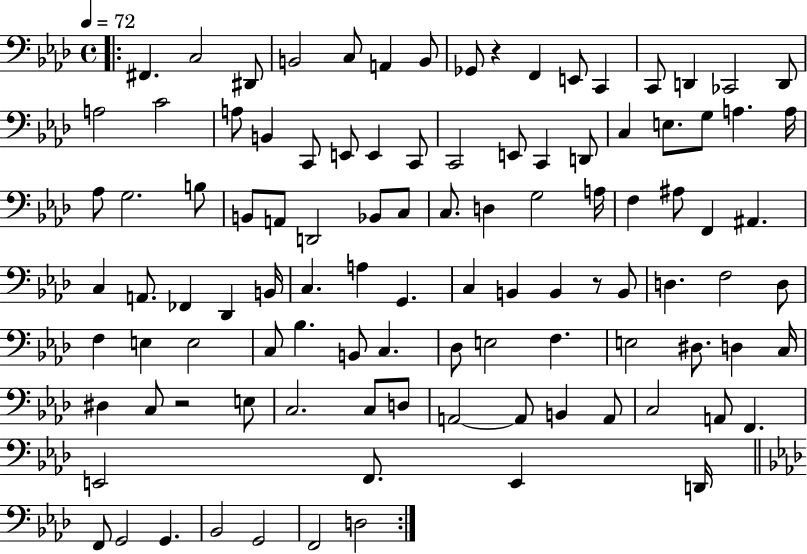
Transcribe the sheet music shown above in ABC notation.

X:1
T:
M:C
L:1/8
Q:1/4=72
K:Ab clef=bass
|: ^F,,3 C,4 ^D,, | =B,,4 C, =A,,2 =B,, | _G,, z2 F,,2 =E,, C,,2 | C,, =D,,2 _C,,4 =D,, |
=A,4 C4 | =A, =B,,2 C,, =E,, =E,,2 C,, | C,,4 =E,, C,,2 =D,, | C,2 =E,3/2 G, =A,3 =A,/2 |
A, G,6 =B, | =B,, =A,, =D,,4 _B,, C, | C,3/2 =D,2 G,4 =A,/2 | F,2 ^A, F,,2 ^A,,3 |
C,2 =A,,3/2 _F,,2 D,,2 =B,,/2 | C,3 =A,2 G,,3 | C,2 =B,,2 =B,,2 z =B,, | =D,3 F,4 =D, |
F,2 =E,2 =E,4 | C, B,3 =B,, C,3 | D, =E,4 F,3 | =E,4 ^D,3/2 =D,2 C,/2 |
^D,2 C, z4 =E, | C,6 C, =D, | =A,,4- =A,, =B,,2 =A,, | C,4 =A,, F,,3 |
=E,,4 F,,3/2 =E,,2 =D,,/2 ||
K:Ab clef=bass
F,, G,,4 G,,3 | B,,4 G,,4 | F,,4 =D,4 :|